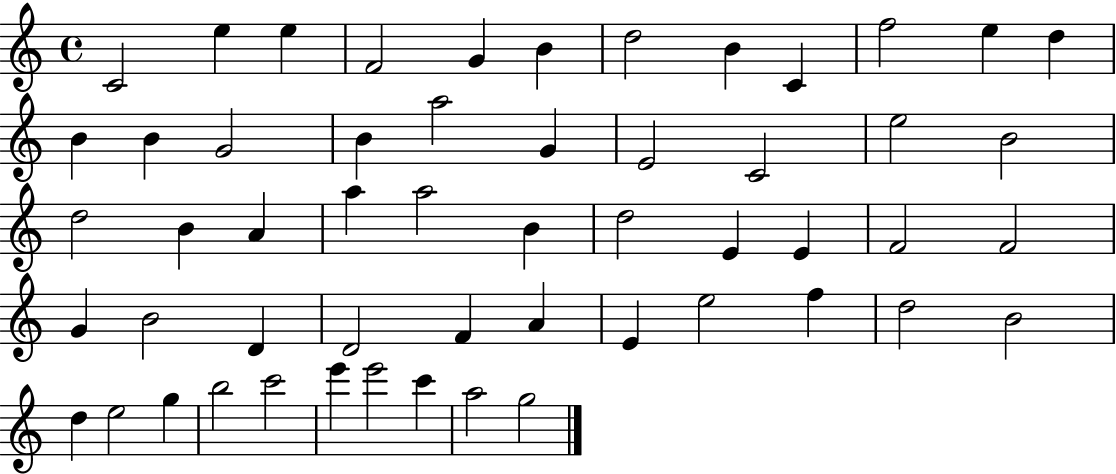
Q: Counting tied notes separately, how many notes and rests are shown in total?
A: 54